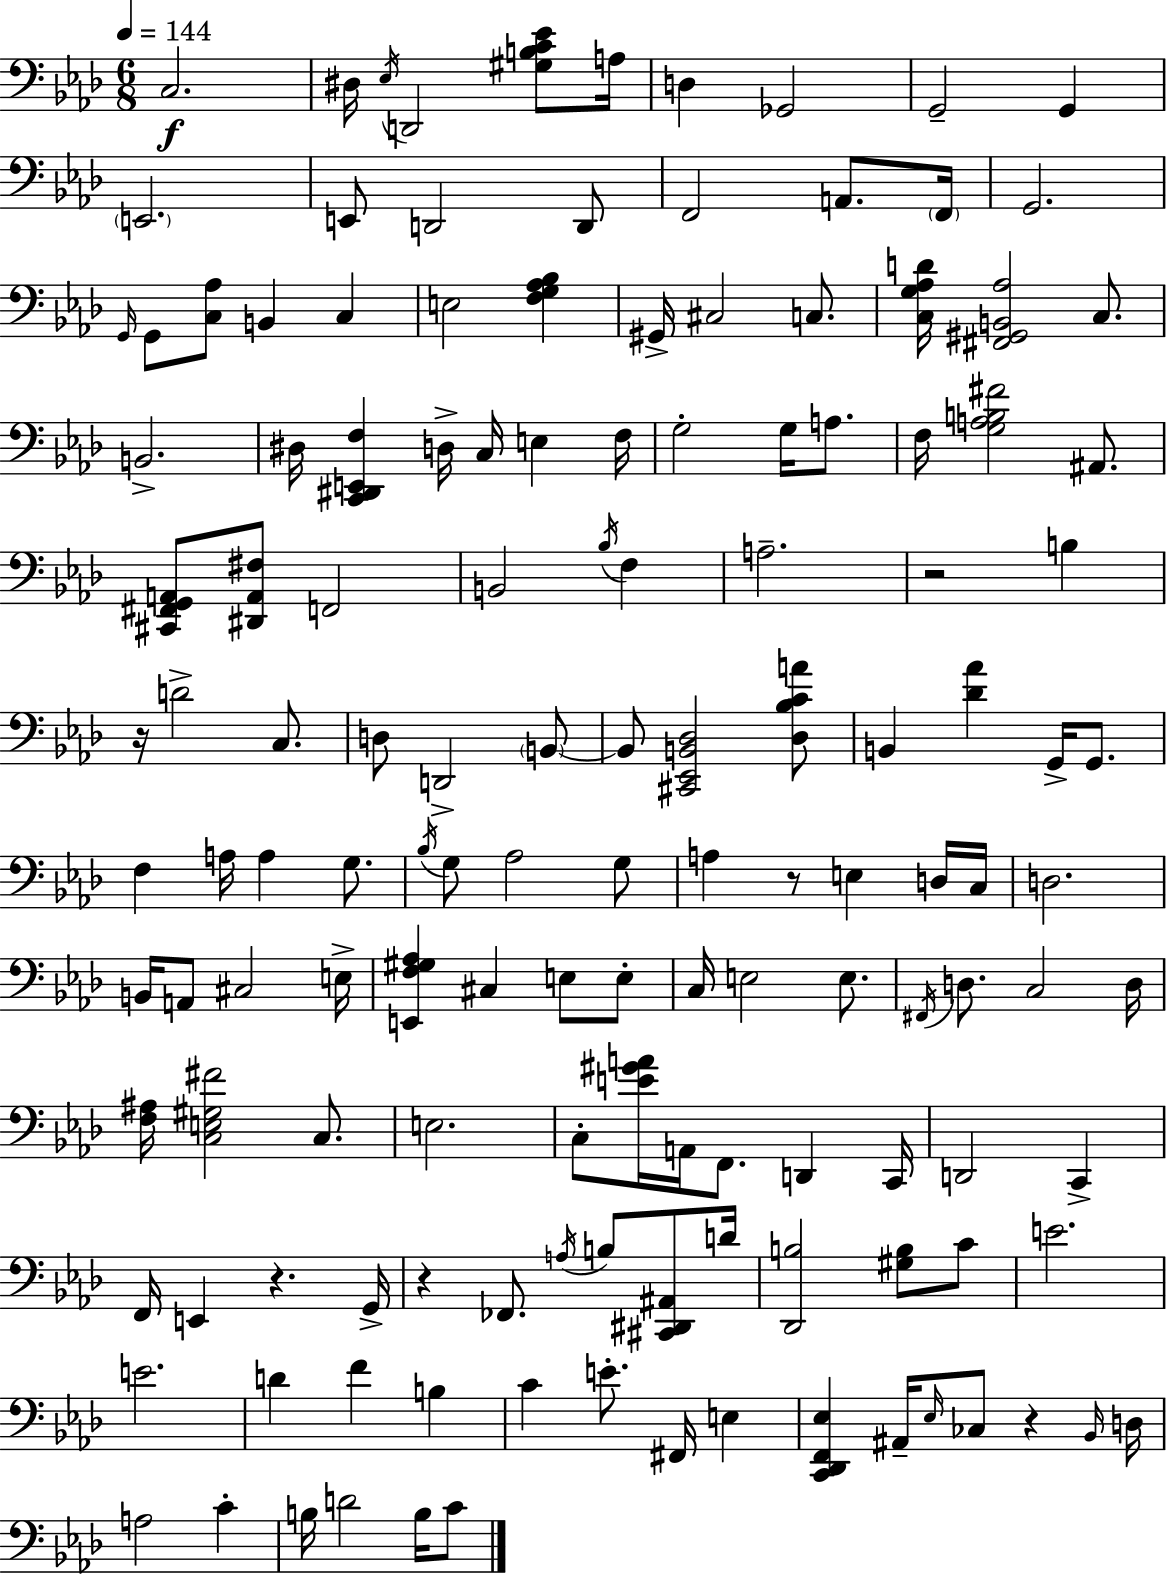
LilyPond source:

{
  \clef bass
  \numericTimeSignature
  \time 6/8
  \key f \minor
  \tempo 4 = 144
  c2.\f | dis16 \acciaccatura { ees16 } d,2 <gis b c' ees'>8 a16 | d4 ges,2 | g,2-- g,4 | \break \parenthesize e,2. | e,8 d,2 d,8 | f,2 a,8. \parenthesize f,16 | g,2. | \break \grace { g,16 } g,8 <c aes>8 b,4 c4 | e2 <f g aes bes>4 | gis,16-> cis2 c8. | <c g aes d'>16 <fis, gis, b, aes>2 c8. | \break b,2.-> | dis16 <c, dis, e, f>4 d16-> c16 e4 f16 | g2-. g16 a8. | f16 <g a b fis'>2 ais,8. | \break <cis, fis, g, a,>8 <dis, a, fis>8 f,2 | b,2 \acciaccatura { bes16 } f4 | a2.-- | r2 b4 | \break r16 d'2-> c8. | d8 d,2-> \parenthesize b,8~ | b,8 <cis, ees, b, des>2 <des bes c' a'>8 | b,4 <des' aes'>4 g,16-> g,8. | \break f4 a16 a4 g8. | \acciaccatura { bes16 } g8 aes2 g8 | a4 r8 e4 d16 c16 | d2. | \break b,16 a,8 cis2 e16-> | <e, f gis aes>4 cis4 e8 e8-. | c16 e2 e8. | \acciaccatura { fis,16 } d8. c2 d16 | \break <f ais>16 <c e gis fis'>2 c8. | e2. | c8-. <e' gis' a'>16 a,16 f,8. d,4 c,16 | d,2 c,4-> | \break f,16 e,4 r4. g,16-> | r4 fes,8. \acciaccatura { a16 } b8 <cis, dis, ais,>8 d'16 | <des, b>2 <gis b>8 c'8 | e'2. | \break e'2. | d'4 f'4 b4 | c'4 e'8.-. fis,16 e4 | <c, des, f, ees>4 ais,16-- \grace { ees16 } ces8 r4 \grace { bes,16 } d16 | \break a2 c'4-. | b16 d'2 b16 c'8 | \bar "|."
}